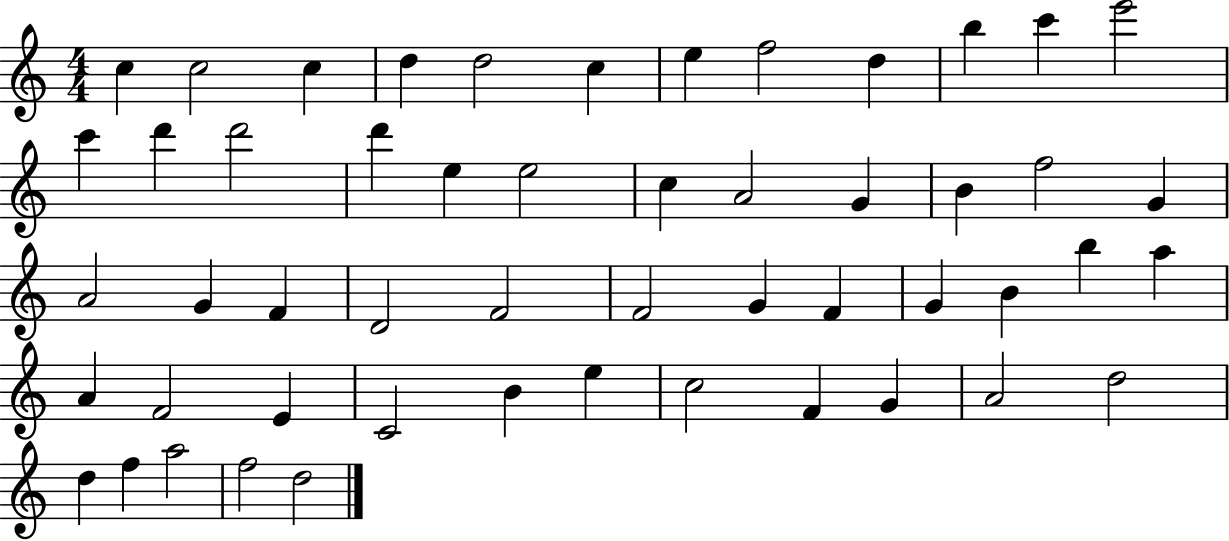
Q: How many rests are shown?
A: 0